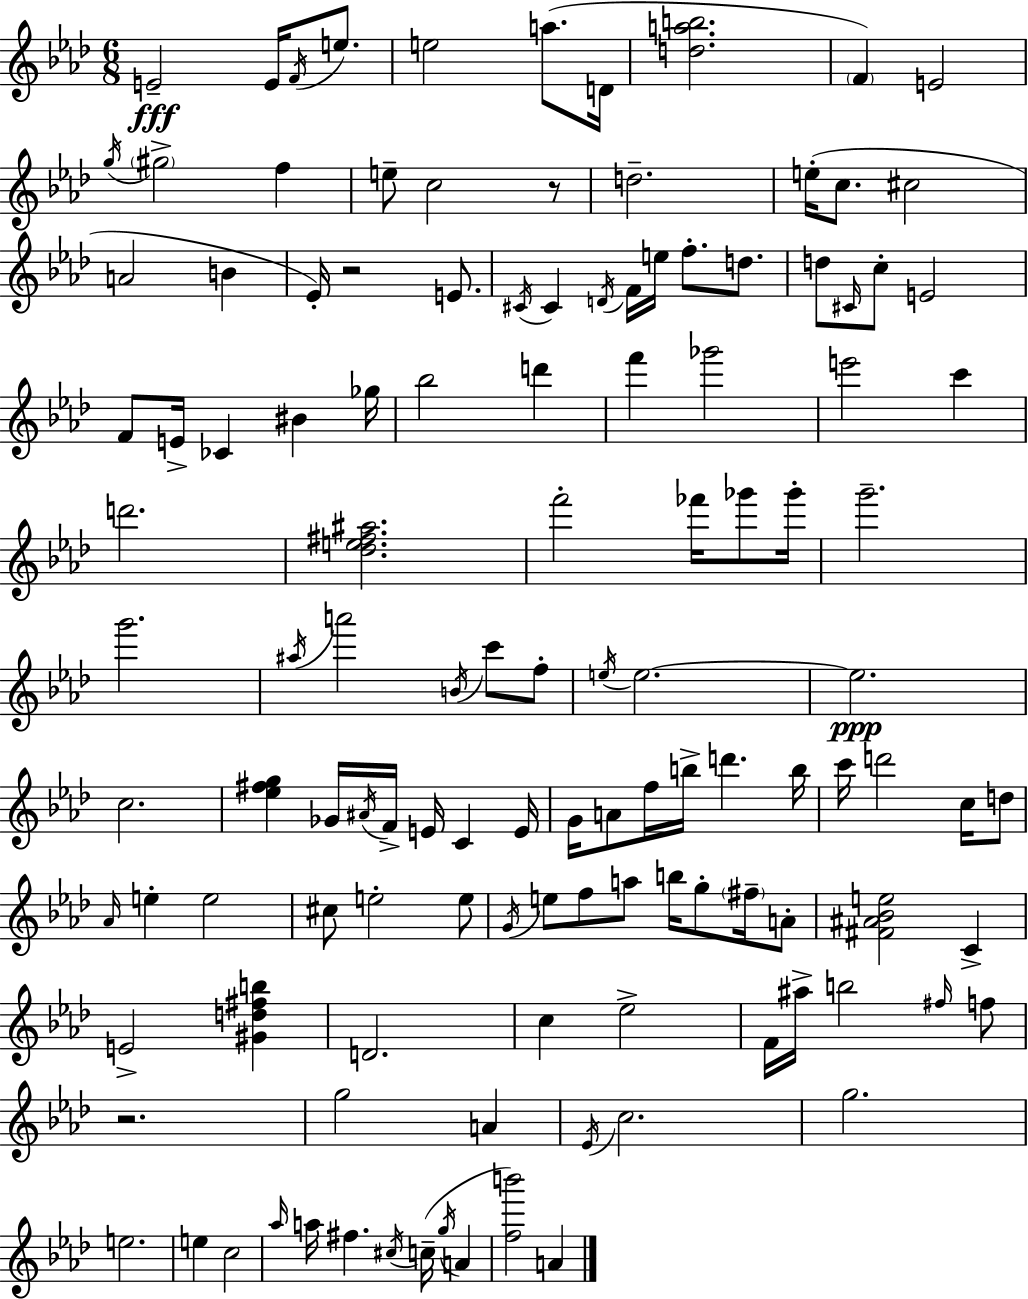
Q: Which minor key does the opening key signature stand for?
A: F minor